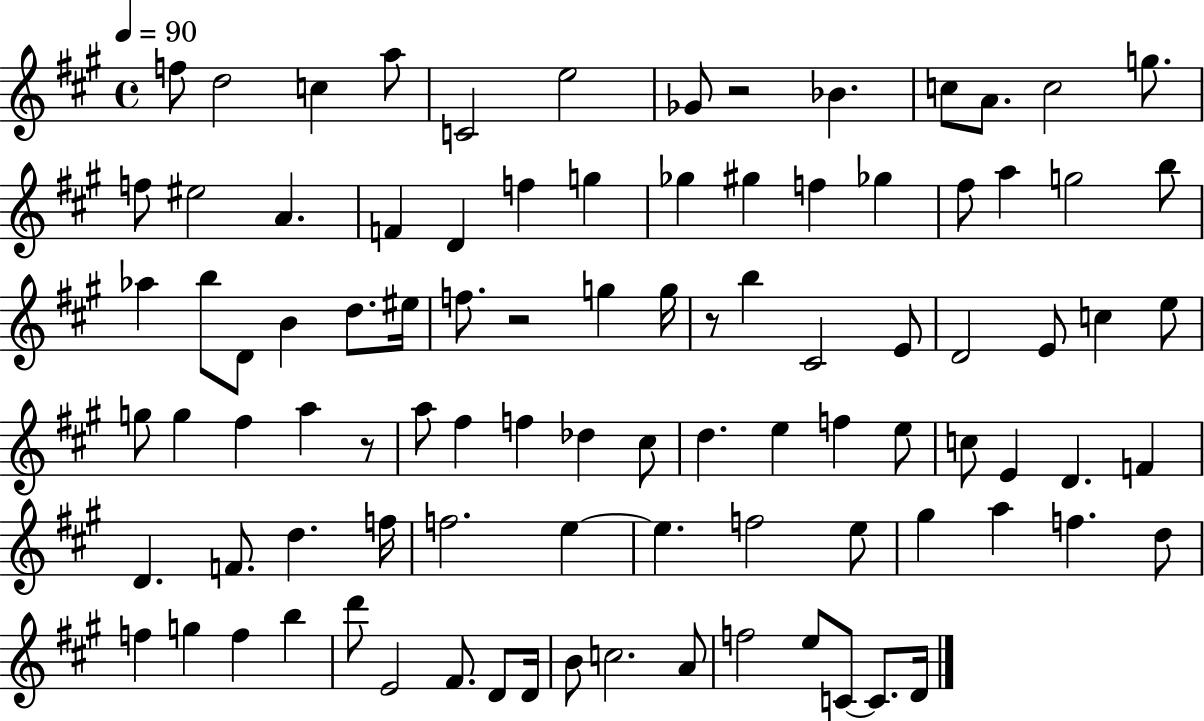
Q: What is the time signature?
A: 4/4